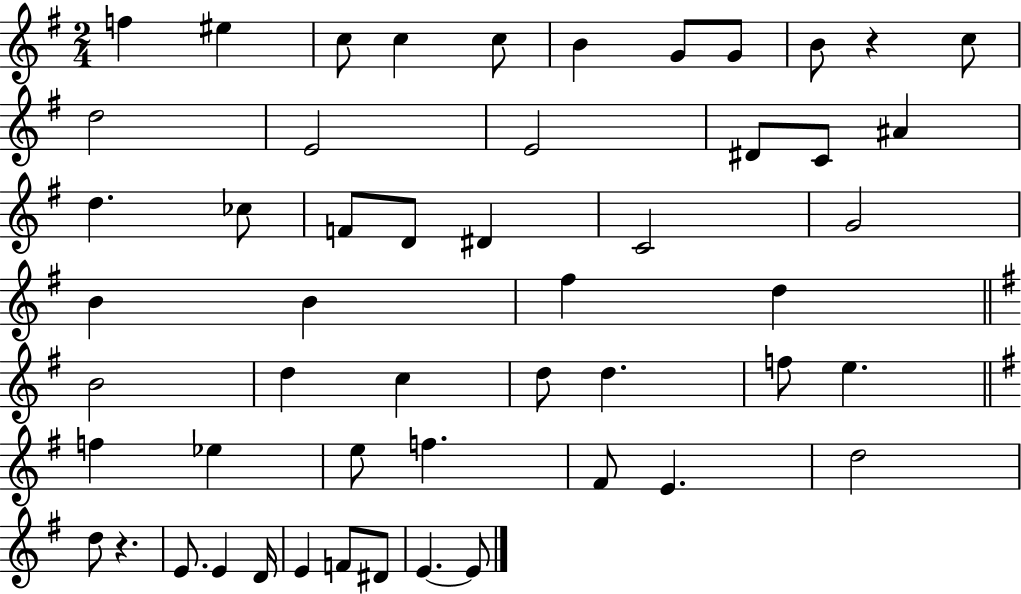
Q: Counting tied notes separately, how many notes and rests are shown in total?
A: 52